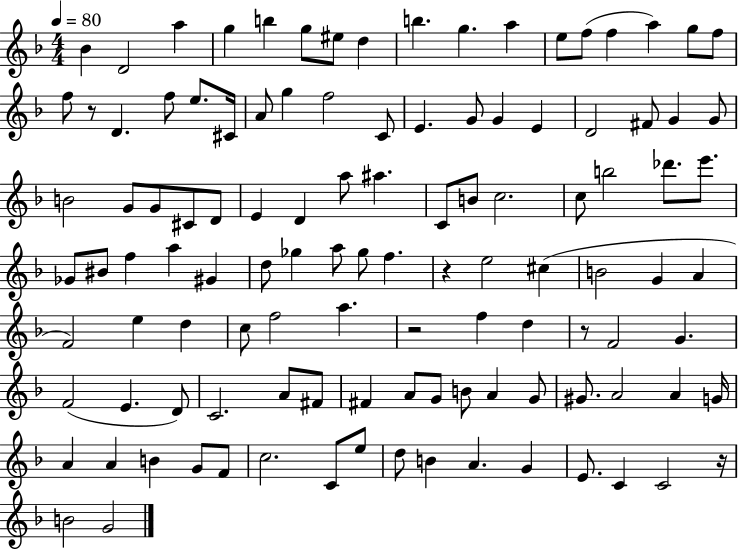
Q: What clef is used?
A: treble